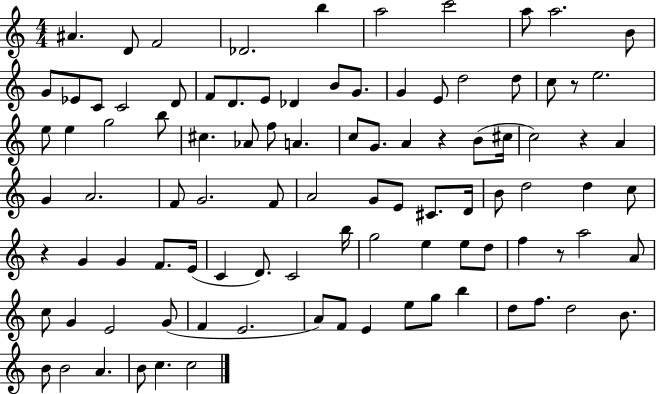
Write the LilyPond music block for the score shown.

{
  \clef treble
  \numericTimeSignature
  \time 4/4
  \key c \major
  ais'4. d'8 f'2 | des'2. b''4 | a''2 c'''2 | a''8 a''2. b'8 | \break g'8 ees'8 c'8 c'2 d'8 | f'8 d'8. e'8 des'4 b'8 g'8. | g'4 e'8 d''2 d''8 | c''8 r8 e''2. | \break e''8 e''4 g''2 b''8 | cis''4. aes'8 f''8 a'4. | c''8 g'8. a'4 r4 b'8( cis''16 | c''2) r4 a'4 | \break g'4 a'2. | f'8 g'2. f'8 | a'2 g'8 e'8 cis'8. d'16 | b'8 d''2 d''4 c''8 | \break r4 g'4 g'4 f'8. e'16( | c'4 d'8.) c'2 b''16 | g''2 e''4 e''8 d''8 | f''4 r8 a''2 a'8 | \break c''8 g'4 e'2 g'8( | f'4 e'2. | a'8) f'8 e'4 e''8 g''8 b''4 | d''8 f''8. d''2 b'8. | \break b'8 b'2 a'4. | b'8 c''4. c''2 | \bar "|."
}